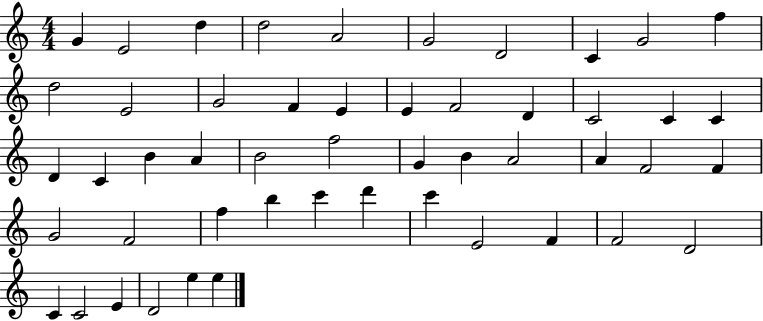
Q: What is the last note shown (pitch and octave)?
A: E5